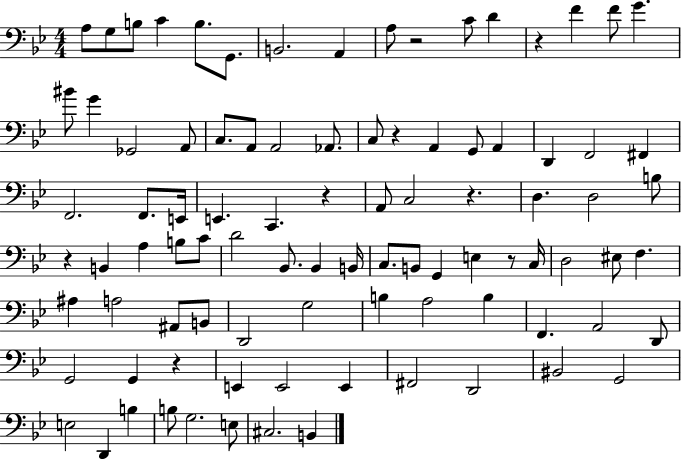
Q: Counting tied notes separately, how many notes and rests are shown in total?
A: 92